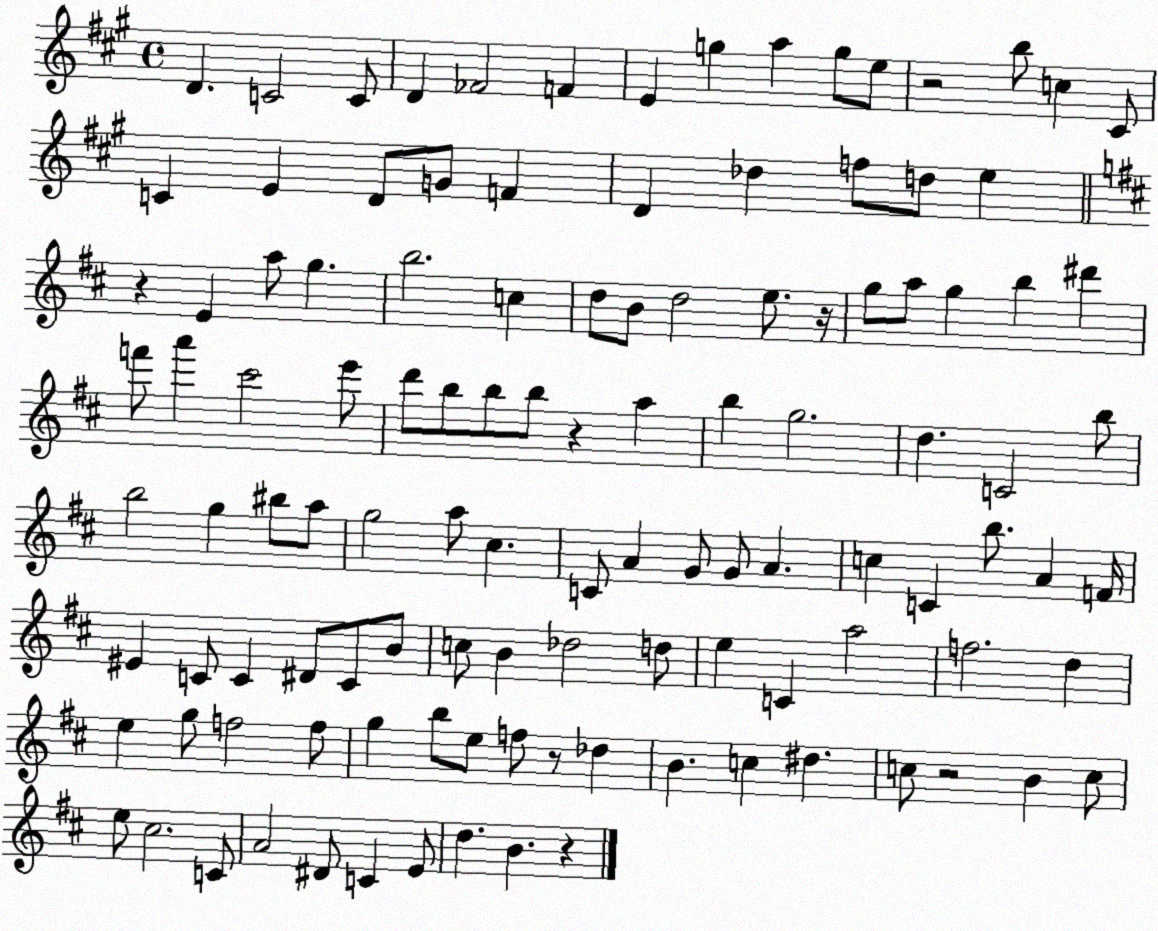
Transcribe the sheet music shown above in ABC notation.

X:1
T:
M:C
L:1/8
K:A
D3 =C4 =C | D2 _F4 =F2 | E2 =g2 a2 =g e | z4 b =c2 ^C |
=C2 E2 D =G =F2 | D2 _d2 =f =d e2 ||
K:D
z2 E2 a g3 | b6 =c2 | d B d4 e3/2 z/2 | g a g2 b2 ^d'2 |
=f' a'2 c'4 e' | d' b b b z2 a2 | b2 g6 | d3 =C4 b |
b4 g2 ^b a | g4 a c3 | =C A2 G G A3 | =c2 =C2 b3/2 A2 =F/2 |
^E2 =C =C2 ^D =C B | =c B2 _d4 =d | e2 =C2 a4 | =f6 d2 |
e2 g =f4 =f | g2 b e =f z _d2 | B3 =c2 ^d3 | =c z4 B2 =c |
e c6 =C | A4 ^D =C2 E | d3 B3 z2 |]